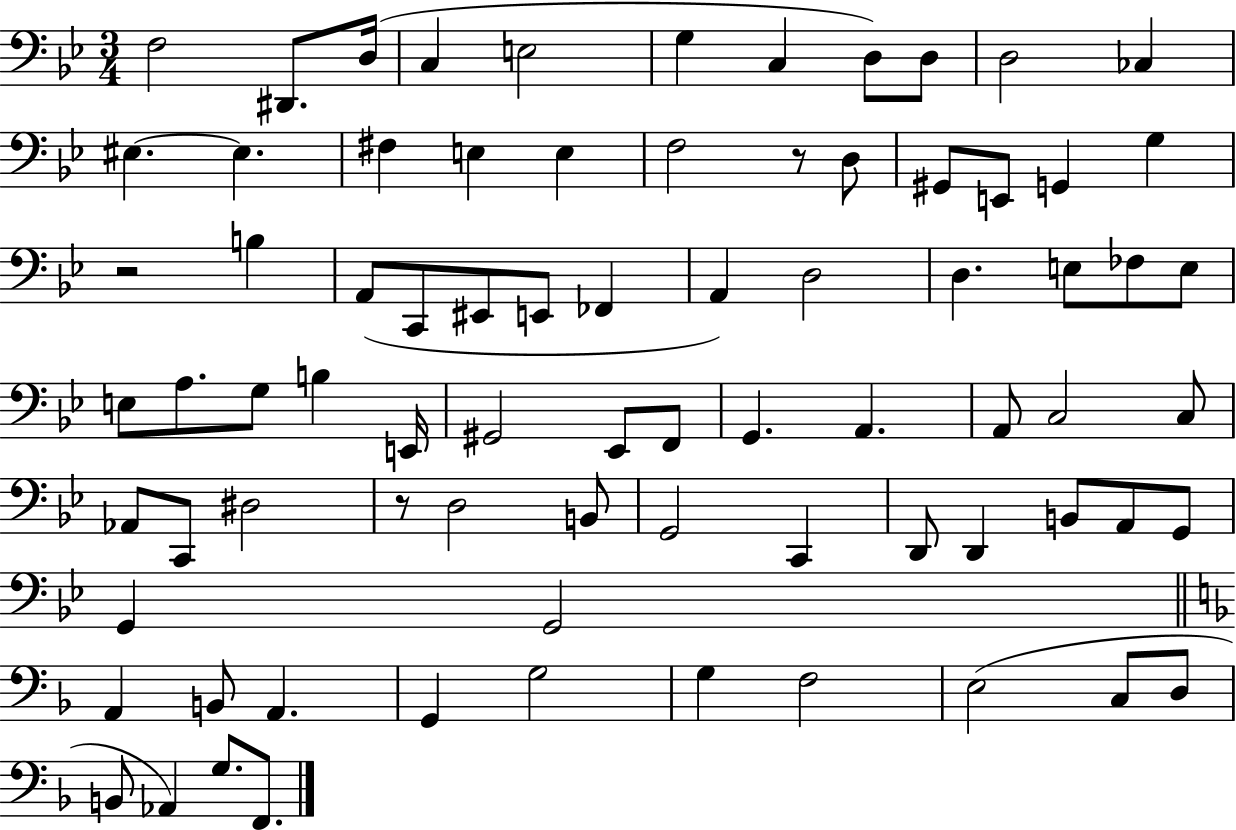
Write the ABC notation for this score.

X:1
T:
M:3/4
L:1/8
K:Bb clef=bass
F,4 ^D,,3/2 (=D,/2 | C,2 =E,4 | G,2 C,2 D,) D, | D,4 _C,2 |
^E,3- ^E,3 | ^F,2 =E,2 =E,2 | F,4 z D, | ^G,, =E,, =G,,2 =G,2 |
z4 =B,2 | (A,, C,, ^E,, =E,, _F,,2 | A,,2) D,4 | D,3 =E, _F, =E, |
=E, A,3/2 G, =B,2 =E,,/2 | ^G,,4 E,, F,, | G,,3 A,,3 | A,, C,4 C, |
_A,, C,, ^D,4 | z D,4 =B,, | G,,4 C,,2 | D,, D,,2 =B,, A,, G,, |
G,,2 G,,4 ||
K:F clef=bass
A,,2 =B,, A,,3 | G,,2 G,4 | G,2 F,4 | (E,4 C, D, |
=B,, _A,,2) G,3/2 F,,3/2 |]